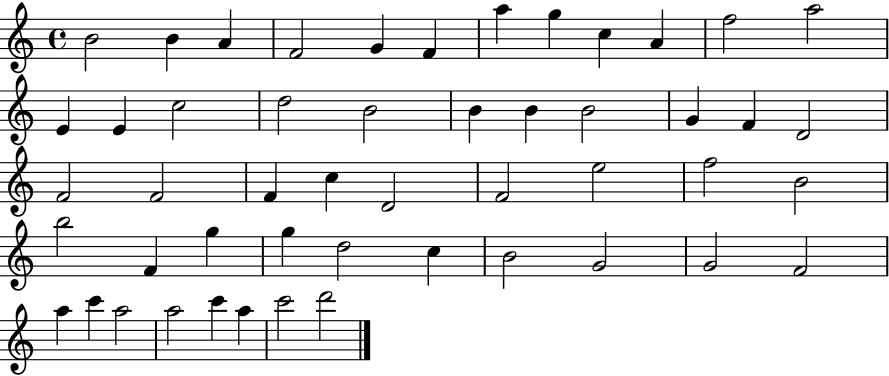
{
  \clef treble
  \time 4/4
  \defaultTimeSignature
  \key c \major
  b'2 b'4 a'4 | f'2 g'4 f'4 | a''4 g''4 c''4 a'4 | f''2 a''2 | \break e'4 e'4 c''2 | d''2 b'2 | b'4 b'4 b'2 | g'4 f'4 d'2 | \break f'2 f'2 | f'4 c''4 d'2 | f'2 e''2 | f''2 b'2 | \break b''2 f'4 g''4 | g''4 d''2 c''4 | b'2 g'2 | g'2 f'2 | \break a''4 c'''4 a''2 | a''2 c'''4 a''4 | c'''2 d'''2 | \bar "|."
}